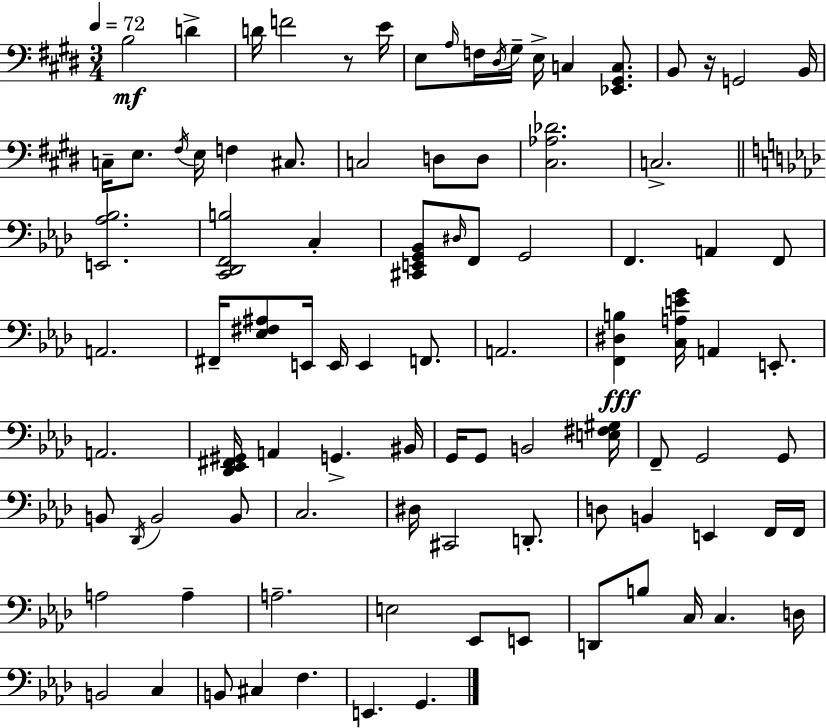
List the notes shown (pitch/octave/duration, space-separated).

B3/h D4/q D4/s F4/h R/e E4/s E3/e {A3/s} F3/s {D#3/s} G#3/s E3/s C3/q [Eb2,G#2,C3]/e. B2/e R/s G2/h B2/s C3/s E3/e. {F#3/s} E3/s F3/q C#3/e. C3/h D3/e D3/e [C#3,Ab3,Db4]/h. C3/h. [E2,Ab3,Bb3]/h. [C2,Db2,F2,B3]/h C3/q [C#2,E2,G2,Bb2]/e {D#3/s} F2/e G2/h F2/q. A2/q F2/e A2/h. F#2/s [Eb3,F#3,A#3]/e E2/s E2/s E2/q F2/e. A2/h. [F2,D#3,B3]/q [C3,A3,E4,G4]/s A2/q E2/e. A2/h. [Db2,Eb2,F#2,G#2]/s A2/q G2/q. B#2/s G2/s G2/e B2/h [E3,F#3,G#3]/s F2/e G2/h G2/e B2/e {Db2/s} B2/h B2/e C3/h. D#3/s C#2/h D2/e. D3/e B2/q E2/q F2/s F2/s A3/h A3/q A3/h. E3/h Eb2/e E2/e D2/e B3/e C3/s C3/q. D3/s B2/h C3/q B2/e C#3/q F3/q. E2/q. G2/q.